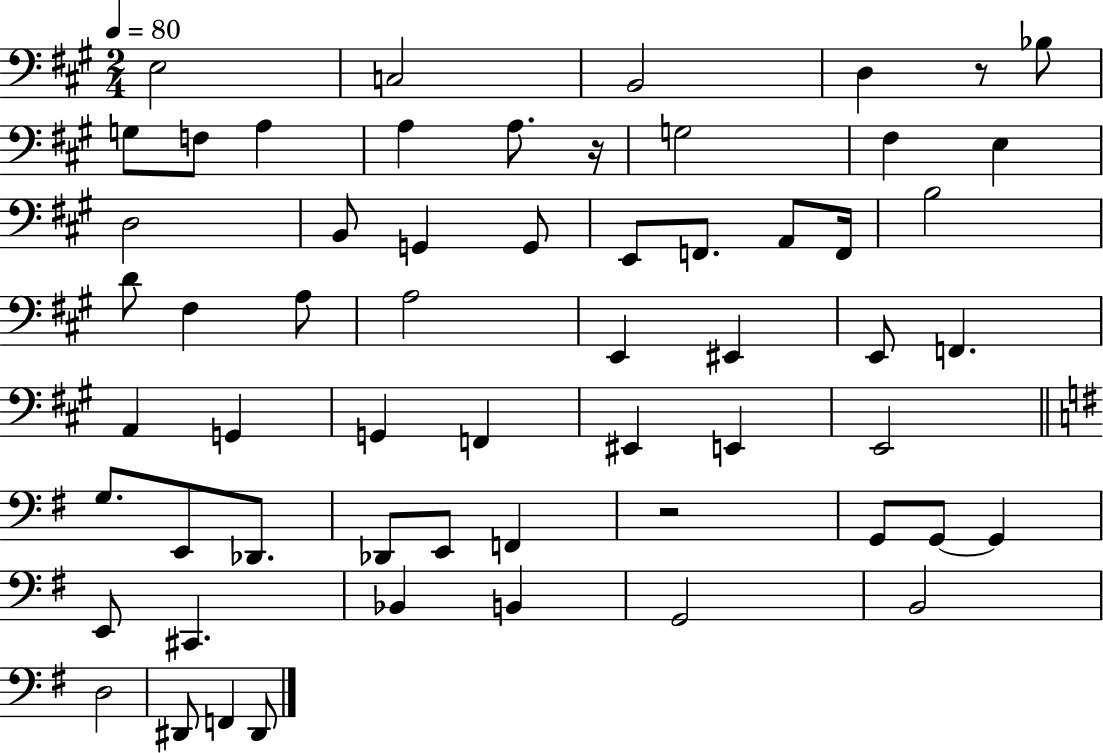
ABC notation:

X:1
T:
M:2/4
L:1/8
Q:1/4=80
K:A clef=bass
E,4 | =C,4 | B,,4 | D,2 z _B, |
=G, =F, A,2 | A,2 A,3/2 z/2 | =G,4 | F,2 E,2 |
D,4 | B,, =G,,2 =G,, | E,, =F,,3/2 A,, =F,,/2 | B,4 |
D F,2 A, | A,4 | E,,2 ^E,,2 | E,, =F,,3 |
A,,2 =G,,2 | =G,,2 =F,,2 | ^E,,2 =E,,2 | E,,4 ||
K:G clef=bass
G,3/2 E,, _D,,3/2 | _D,, E,, =F,,2 | z4 | G,, G,,- G,,2 |
E,, ^C,,3 | _B,,2 =B,,2 | G,,4 | B,,4 |
D,4 | ^D,, =F,,2 ^D,, |]